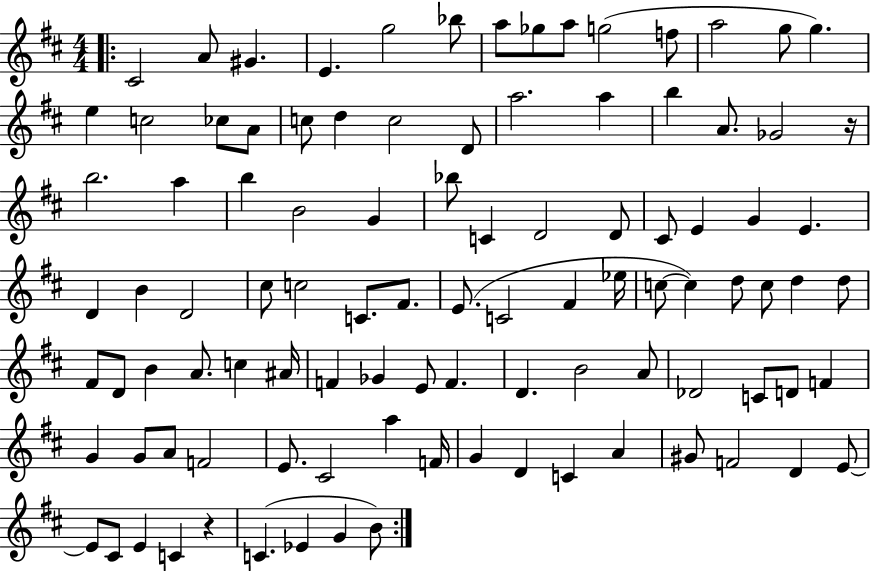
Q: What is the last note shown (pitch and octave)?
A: B4